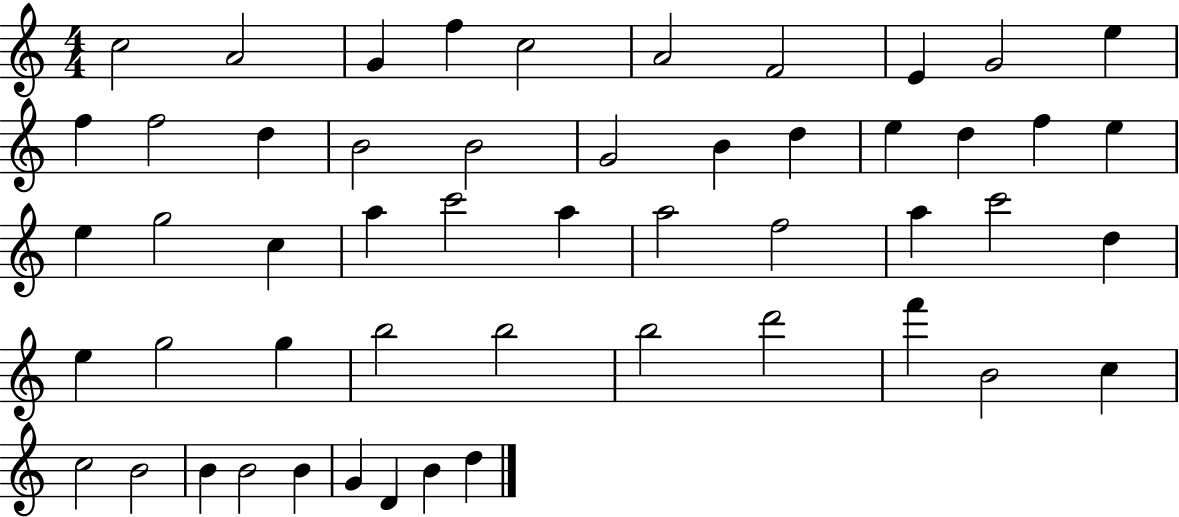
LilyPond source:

{
  \clef treble
  \numericTimeSignature
  \time 4/4
  \key c \major
  c''2 a'2 | g'4 f''4 c''2 | a'2 f'2 | e'4 g'2 e''4 | \break f''4 f''2 d''4 | b'2 b'2 | g'2 b'4 d''4 | e''4 d''4 f''4 e''4 | \break e''4 g''2 c''4 | a''4 c'''2 a''4 | a''2 f''2 | a''4 c'''2 d''4 | \break e''4 g''2 g''4 | b''2 b''2 | b''2 d'''2 | f'''4 b'2 c''4 | \break c''2 b'2 | b'4 b'2 b'4 | g'4 d'4 b'4 d''4 | \bar "|."
}